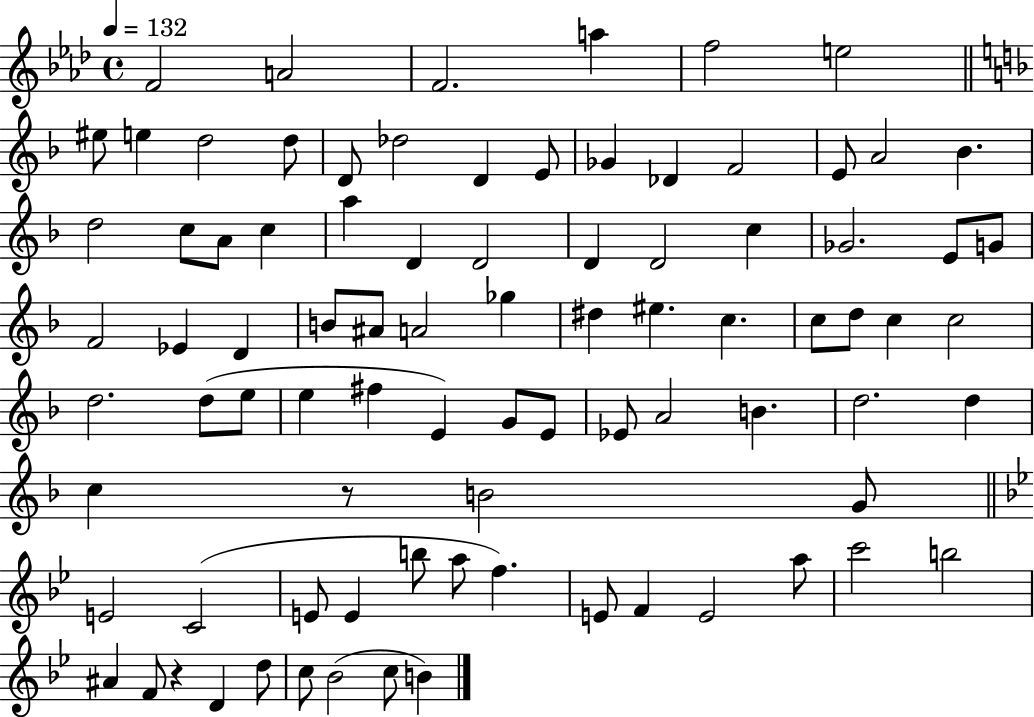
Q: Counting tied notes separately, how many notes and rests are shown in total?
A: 86